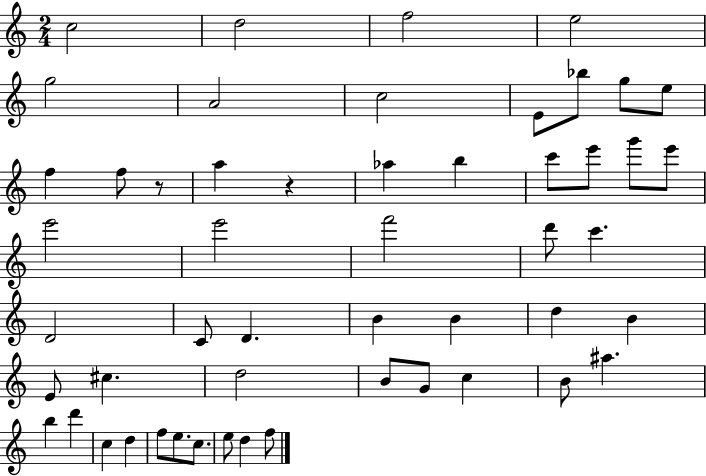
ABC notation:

X:1
T:
M:2/4
L:1/8
K:C
c4 | d4 | f4 | e4 |
g4 | A4 | c4 | E _b g e |
f2 f z | a2 z2 | _a2 b2 | c' e' g' e' |
e'4 | e'4 | f'4 | d' c'3 |
D4 | C D3 | B2 B2 | d2 B2 |
E ^c3 | d4 | B G c2 | B ^a3 |
b2 d'2 | c2 d2 | f e3/2 c3/2 | e d2 f |]